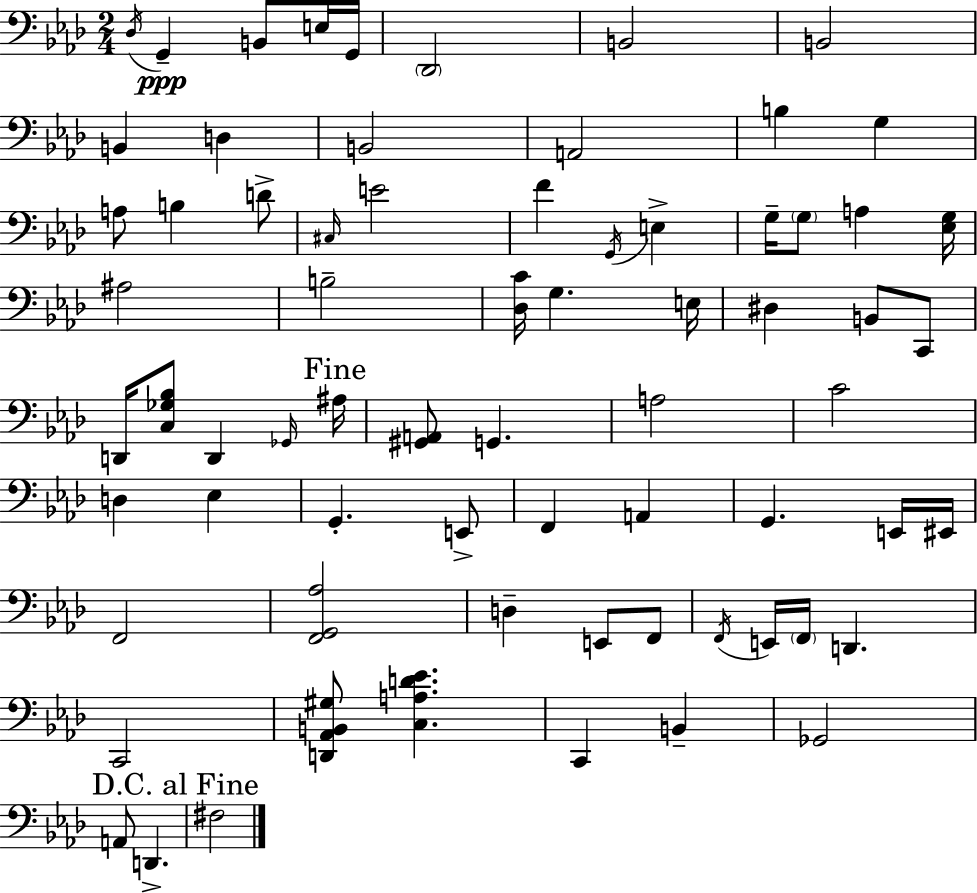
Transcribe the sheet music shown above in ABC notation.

X:1
T:
M:2/4
L:1/8
K:Ab clef=bass
{/D,/2} !ppp!!tenuto!G,,2 =B,, =E,/2 G,,/2 | D,,4 | =B,,4 | =B,,4 |
=B,,2 =D,2 | =B,,4 | =A,,4 | =B,2 G,2 |
=A, =B,2 !accent!=D | {^C,/2} =E4 | F2 {/G,,/2} !accent!=E,2 | !tenuto!G,/2 G, =A,2 [E,G,]/2 |
^A,4 | !tenuto!=B,4 | [D,C]/2 G,3 =E,/2 | ^D,2 =B,, C,, |
=D,,/2 [C,_G,B,] =D,,2 {_G,,/2} ^A,/2 "^Fine"| [^G,,=A,,] =G,,3 | =A,4 | C4 |
=D,2 E,2 | .G,,3 !accent!=E,, | F,,2 =A,,2 | G,,3 =E,,/2 ^E,,/2 |
F,,4 | [F,,G,,A,]4 | !tenuto!=D,2 =E,, F,, | {/F,,/2} =E,,/2 F,,/2 =D,,3 |
C,,4 | [=D,,A,,=B,,^G,] [C,=A,=DE]3 | C,,2 !tenuto!=B,,2 | _G,,4 |
=A,, !accent!=D,,3 | ^F,4 "^D.C. al Fine"|]